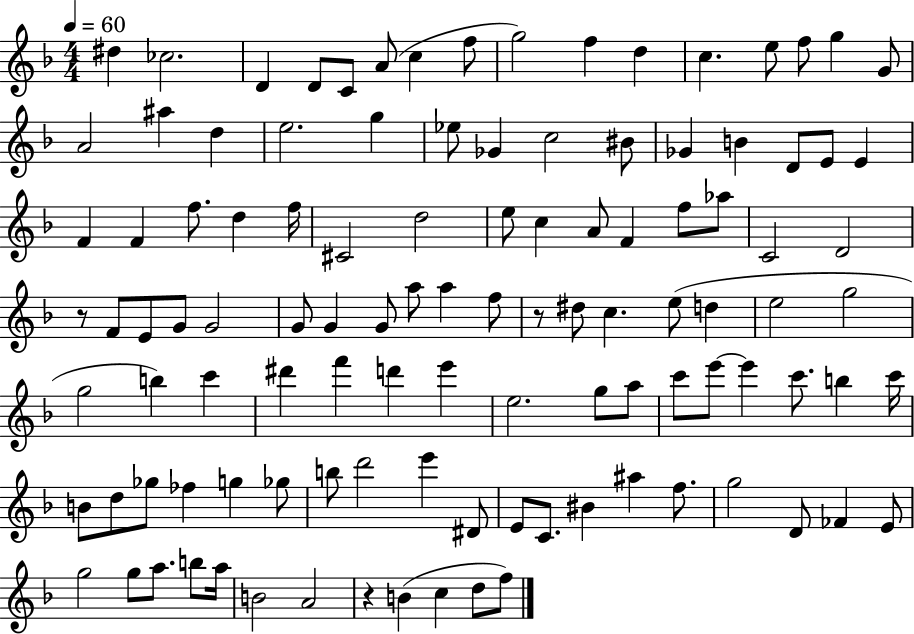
D#5/q Cb5/h. D4/q D4/e C4/e A4/e C5/q F5/e G5/h F5/q D5/q C5/q. E5/e F5/e G5/q G4/e A4/h A#5/q D5/q E5/h. G5/q Eb5/e Gb4/q C5/h B#4/e Gb4/q B4/q D4/e E4/e E4/q F4/q F4/q F5/e. D5/q F5/s C#4/h D5/h E5/e C5/q A4/e F4/q F5/e Ab5/e C4/h D4/h R/e F4/e E4/e G4/e G4/h G4/e G4/q G4/e A5/e A5/q F5/e R/e D#5/e C5/q. E5/e D5/q E5/h G5/h G5/h B5/q C6/q D#6/q F6/q D6/q E6/q E5/h. G5/e A5/e C6/e E6/e E6/q C6/e. B5/q C6/s B4/e D5/e Gb5/e Fb5/q G5/q Gb5/e B5/e D6/h E6/q D#4/e E4/e C4/e. B#4/q A#5/q F5/e. G5/h D4/e Fb4/q E4/e G5/h G5/e A5/e. B5/e A5/s B4/h A4/h R/q B4/q C5/q D5/e F5/e